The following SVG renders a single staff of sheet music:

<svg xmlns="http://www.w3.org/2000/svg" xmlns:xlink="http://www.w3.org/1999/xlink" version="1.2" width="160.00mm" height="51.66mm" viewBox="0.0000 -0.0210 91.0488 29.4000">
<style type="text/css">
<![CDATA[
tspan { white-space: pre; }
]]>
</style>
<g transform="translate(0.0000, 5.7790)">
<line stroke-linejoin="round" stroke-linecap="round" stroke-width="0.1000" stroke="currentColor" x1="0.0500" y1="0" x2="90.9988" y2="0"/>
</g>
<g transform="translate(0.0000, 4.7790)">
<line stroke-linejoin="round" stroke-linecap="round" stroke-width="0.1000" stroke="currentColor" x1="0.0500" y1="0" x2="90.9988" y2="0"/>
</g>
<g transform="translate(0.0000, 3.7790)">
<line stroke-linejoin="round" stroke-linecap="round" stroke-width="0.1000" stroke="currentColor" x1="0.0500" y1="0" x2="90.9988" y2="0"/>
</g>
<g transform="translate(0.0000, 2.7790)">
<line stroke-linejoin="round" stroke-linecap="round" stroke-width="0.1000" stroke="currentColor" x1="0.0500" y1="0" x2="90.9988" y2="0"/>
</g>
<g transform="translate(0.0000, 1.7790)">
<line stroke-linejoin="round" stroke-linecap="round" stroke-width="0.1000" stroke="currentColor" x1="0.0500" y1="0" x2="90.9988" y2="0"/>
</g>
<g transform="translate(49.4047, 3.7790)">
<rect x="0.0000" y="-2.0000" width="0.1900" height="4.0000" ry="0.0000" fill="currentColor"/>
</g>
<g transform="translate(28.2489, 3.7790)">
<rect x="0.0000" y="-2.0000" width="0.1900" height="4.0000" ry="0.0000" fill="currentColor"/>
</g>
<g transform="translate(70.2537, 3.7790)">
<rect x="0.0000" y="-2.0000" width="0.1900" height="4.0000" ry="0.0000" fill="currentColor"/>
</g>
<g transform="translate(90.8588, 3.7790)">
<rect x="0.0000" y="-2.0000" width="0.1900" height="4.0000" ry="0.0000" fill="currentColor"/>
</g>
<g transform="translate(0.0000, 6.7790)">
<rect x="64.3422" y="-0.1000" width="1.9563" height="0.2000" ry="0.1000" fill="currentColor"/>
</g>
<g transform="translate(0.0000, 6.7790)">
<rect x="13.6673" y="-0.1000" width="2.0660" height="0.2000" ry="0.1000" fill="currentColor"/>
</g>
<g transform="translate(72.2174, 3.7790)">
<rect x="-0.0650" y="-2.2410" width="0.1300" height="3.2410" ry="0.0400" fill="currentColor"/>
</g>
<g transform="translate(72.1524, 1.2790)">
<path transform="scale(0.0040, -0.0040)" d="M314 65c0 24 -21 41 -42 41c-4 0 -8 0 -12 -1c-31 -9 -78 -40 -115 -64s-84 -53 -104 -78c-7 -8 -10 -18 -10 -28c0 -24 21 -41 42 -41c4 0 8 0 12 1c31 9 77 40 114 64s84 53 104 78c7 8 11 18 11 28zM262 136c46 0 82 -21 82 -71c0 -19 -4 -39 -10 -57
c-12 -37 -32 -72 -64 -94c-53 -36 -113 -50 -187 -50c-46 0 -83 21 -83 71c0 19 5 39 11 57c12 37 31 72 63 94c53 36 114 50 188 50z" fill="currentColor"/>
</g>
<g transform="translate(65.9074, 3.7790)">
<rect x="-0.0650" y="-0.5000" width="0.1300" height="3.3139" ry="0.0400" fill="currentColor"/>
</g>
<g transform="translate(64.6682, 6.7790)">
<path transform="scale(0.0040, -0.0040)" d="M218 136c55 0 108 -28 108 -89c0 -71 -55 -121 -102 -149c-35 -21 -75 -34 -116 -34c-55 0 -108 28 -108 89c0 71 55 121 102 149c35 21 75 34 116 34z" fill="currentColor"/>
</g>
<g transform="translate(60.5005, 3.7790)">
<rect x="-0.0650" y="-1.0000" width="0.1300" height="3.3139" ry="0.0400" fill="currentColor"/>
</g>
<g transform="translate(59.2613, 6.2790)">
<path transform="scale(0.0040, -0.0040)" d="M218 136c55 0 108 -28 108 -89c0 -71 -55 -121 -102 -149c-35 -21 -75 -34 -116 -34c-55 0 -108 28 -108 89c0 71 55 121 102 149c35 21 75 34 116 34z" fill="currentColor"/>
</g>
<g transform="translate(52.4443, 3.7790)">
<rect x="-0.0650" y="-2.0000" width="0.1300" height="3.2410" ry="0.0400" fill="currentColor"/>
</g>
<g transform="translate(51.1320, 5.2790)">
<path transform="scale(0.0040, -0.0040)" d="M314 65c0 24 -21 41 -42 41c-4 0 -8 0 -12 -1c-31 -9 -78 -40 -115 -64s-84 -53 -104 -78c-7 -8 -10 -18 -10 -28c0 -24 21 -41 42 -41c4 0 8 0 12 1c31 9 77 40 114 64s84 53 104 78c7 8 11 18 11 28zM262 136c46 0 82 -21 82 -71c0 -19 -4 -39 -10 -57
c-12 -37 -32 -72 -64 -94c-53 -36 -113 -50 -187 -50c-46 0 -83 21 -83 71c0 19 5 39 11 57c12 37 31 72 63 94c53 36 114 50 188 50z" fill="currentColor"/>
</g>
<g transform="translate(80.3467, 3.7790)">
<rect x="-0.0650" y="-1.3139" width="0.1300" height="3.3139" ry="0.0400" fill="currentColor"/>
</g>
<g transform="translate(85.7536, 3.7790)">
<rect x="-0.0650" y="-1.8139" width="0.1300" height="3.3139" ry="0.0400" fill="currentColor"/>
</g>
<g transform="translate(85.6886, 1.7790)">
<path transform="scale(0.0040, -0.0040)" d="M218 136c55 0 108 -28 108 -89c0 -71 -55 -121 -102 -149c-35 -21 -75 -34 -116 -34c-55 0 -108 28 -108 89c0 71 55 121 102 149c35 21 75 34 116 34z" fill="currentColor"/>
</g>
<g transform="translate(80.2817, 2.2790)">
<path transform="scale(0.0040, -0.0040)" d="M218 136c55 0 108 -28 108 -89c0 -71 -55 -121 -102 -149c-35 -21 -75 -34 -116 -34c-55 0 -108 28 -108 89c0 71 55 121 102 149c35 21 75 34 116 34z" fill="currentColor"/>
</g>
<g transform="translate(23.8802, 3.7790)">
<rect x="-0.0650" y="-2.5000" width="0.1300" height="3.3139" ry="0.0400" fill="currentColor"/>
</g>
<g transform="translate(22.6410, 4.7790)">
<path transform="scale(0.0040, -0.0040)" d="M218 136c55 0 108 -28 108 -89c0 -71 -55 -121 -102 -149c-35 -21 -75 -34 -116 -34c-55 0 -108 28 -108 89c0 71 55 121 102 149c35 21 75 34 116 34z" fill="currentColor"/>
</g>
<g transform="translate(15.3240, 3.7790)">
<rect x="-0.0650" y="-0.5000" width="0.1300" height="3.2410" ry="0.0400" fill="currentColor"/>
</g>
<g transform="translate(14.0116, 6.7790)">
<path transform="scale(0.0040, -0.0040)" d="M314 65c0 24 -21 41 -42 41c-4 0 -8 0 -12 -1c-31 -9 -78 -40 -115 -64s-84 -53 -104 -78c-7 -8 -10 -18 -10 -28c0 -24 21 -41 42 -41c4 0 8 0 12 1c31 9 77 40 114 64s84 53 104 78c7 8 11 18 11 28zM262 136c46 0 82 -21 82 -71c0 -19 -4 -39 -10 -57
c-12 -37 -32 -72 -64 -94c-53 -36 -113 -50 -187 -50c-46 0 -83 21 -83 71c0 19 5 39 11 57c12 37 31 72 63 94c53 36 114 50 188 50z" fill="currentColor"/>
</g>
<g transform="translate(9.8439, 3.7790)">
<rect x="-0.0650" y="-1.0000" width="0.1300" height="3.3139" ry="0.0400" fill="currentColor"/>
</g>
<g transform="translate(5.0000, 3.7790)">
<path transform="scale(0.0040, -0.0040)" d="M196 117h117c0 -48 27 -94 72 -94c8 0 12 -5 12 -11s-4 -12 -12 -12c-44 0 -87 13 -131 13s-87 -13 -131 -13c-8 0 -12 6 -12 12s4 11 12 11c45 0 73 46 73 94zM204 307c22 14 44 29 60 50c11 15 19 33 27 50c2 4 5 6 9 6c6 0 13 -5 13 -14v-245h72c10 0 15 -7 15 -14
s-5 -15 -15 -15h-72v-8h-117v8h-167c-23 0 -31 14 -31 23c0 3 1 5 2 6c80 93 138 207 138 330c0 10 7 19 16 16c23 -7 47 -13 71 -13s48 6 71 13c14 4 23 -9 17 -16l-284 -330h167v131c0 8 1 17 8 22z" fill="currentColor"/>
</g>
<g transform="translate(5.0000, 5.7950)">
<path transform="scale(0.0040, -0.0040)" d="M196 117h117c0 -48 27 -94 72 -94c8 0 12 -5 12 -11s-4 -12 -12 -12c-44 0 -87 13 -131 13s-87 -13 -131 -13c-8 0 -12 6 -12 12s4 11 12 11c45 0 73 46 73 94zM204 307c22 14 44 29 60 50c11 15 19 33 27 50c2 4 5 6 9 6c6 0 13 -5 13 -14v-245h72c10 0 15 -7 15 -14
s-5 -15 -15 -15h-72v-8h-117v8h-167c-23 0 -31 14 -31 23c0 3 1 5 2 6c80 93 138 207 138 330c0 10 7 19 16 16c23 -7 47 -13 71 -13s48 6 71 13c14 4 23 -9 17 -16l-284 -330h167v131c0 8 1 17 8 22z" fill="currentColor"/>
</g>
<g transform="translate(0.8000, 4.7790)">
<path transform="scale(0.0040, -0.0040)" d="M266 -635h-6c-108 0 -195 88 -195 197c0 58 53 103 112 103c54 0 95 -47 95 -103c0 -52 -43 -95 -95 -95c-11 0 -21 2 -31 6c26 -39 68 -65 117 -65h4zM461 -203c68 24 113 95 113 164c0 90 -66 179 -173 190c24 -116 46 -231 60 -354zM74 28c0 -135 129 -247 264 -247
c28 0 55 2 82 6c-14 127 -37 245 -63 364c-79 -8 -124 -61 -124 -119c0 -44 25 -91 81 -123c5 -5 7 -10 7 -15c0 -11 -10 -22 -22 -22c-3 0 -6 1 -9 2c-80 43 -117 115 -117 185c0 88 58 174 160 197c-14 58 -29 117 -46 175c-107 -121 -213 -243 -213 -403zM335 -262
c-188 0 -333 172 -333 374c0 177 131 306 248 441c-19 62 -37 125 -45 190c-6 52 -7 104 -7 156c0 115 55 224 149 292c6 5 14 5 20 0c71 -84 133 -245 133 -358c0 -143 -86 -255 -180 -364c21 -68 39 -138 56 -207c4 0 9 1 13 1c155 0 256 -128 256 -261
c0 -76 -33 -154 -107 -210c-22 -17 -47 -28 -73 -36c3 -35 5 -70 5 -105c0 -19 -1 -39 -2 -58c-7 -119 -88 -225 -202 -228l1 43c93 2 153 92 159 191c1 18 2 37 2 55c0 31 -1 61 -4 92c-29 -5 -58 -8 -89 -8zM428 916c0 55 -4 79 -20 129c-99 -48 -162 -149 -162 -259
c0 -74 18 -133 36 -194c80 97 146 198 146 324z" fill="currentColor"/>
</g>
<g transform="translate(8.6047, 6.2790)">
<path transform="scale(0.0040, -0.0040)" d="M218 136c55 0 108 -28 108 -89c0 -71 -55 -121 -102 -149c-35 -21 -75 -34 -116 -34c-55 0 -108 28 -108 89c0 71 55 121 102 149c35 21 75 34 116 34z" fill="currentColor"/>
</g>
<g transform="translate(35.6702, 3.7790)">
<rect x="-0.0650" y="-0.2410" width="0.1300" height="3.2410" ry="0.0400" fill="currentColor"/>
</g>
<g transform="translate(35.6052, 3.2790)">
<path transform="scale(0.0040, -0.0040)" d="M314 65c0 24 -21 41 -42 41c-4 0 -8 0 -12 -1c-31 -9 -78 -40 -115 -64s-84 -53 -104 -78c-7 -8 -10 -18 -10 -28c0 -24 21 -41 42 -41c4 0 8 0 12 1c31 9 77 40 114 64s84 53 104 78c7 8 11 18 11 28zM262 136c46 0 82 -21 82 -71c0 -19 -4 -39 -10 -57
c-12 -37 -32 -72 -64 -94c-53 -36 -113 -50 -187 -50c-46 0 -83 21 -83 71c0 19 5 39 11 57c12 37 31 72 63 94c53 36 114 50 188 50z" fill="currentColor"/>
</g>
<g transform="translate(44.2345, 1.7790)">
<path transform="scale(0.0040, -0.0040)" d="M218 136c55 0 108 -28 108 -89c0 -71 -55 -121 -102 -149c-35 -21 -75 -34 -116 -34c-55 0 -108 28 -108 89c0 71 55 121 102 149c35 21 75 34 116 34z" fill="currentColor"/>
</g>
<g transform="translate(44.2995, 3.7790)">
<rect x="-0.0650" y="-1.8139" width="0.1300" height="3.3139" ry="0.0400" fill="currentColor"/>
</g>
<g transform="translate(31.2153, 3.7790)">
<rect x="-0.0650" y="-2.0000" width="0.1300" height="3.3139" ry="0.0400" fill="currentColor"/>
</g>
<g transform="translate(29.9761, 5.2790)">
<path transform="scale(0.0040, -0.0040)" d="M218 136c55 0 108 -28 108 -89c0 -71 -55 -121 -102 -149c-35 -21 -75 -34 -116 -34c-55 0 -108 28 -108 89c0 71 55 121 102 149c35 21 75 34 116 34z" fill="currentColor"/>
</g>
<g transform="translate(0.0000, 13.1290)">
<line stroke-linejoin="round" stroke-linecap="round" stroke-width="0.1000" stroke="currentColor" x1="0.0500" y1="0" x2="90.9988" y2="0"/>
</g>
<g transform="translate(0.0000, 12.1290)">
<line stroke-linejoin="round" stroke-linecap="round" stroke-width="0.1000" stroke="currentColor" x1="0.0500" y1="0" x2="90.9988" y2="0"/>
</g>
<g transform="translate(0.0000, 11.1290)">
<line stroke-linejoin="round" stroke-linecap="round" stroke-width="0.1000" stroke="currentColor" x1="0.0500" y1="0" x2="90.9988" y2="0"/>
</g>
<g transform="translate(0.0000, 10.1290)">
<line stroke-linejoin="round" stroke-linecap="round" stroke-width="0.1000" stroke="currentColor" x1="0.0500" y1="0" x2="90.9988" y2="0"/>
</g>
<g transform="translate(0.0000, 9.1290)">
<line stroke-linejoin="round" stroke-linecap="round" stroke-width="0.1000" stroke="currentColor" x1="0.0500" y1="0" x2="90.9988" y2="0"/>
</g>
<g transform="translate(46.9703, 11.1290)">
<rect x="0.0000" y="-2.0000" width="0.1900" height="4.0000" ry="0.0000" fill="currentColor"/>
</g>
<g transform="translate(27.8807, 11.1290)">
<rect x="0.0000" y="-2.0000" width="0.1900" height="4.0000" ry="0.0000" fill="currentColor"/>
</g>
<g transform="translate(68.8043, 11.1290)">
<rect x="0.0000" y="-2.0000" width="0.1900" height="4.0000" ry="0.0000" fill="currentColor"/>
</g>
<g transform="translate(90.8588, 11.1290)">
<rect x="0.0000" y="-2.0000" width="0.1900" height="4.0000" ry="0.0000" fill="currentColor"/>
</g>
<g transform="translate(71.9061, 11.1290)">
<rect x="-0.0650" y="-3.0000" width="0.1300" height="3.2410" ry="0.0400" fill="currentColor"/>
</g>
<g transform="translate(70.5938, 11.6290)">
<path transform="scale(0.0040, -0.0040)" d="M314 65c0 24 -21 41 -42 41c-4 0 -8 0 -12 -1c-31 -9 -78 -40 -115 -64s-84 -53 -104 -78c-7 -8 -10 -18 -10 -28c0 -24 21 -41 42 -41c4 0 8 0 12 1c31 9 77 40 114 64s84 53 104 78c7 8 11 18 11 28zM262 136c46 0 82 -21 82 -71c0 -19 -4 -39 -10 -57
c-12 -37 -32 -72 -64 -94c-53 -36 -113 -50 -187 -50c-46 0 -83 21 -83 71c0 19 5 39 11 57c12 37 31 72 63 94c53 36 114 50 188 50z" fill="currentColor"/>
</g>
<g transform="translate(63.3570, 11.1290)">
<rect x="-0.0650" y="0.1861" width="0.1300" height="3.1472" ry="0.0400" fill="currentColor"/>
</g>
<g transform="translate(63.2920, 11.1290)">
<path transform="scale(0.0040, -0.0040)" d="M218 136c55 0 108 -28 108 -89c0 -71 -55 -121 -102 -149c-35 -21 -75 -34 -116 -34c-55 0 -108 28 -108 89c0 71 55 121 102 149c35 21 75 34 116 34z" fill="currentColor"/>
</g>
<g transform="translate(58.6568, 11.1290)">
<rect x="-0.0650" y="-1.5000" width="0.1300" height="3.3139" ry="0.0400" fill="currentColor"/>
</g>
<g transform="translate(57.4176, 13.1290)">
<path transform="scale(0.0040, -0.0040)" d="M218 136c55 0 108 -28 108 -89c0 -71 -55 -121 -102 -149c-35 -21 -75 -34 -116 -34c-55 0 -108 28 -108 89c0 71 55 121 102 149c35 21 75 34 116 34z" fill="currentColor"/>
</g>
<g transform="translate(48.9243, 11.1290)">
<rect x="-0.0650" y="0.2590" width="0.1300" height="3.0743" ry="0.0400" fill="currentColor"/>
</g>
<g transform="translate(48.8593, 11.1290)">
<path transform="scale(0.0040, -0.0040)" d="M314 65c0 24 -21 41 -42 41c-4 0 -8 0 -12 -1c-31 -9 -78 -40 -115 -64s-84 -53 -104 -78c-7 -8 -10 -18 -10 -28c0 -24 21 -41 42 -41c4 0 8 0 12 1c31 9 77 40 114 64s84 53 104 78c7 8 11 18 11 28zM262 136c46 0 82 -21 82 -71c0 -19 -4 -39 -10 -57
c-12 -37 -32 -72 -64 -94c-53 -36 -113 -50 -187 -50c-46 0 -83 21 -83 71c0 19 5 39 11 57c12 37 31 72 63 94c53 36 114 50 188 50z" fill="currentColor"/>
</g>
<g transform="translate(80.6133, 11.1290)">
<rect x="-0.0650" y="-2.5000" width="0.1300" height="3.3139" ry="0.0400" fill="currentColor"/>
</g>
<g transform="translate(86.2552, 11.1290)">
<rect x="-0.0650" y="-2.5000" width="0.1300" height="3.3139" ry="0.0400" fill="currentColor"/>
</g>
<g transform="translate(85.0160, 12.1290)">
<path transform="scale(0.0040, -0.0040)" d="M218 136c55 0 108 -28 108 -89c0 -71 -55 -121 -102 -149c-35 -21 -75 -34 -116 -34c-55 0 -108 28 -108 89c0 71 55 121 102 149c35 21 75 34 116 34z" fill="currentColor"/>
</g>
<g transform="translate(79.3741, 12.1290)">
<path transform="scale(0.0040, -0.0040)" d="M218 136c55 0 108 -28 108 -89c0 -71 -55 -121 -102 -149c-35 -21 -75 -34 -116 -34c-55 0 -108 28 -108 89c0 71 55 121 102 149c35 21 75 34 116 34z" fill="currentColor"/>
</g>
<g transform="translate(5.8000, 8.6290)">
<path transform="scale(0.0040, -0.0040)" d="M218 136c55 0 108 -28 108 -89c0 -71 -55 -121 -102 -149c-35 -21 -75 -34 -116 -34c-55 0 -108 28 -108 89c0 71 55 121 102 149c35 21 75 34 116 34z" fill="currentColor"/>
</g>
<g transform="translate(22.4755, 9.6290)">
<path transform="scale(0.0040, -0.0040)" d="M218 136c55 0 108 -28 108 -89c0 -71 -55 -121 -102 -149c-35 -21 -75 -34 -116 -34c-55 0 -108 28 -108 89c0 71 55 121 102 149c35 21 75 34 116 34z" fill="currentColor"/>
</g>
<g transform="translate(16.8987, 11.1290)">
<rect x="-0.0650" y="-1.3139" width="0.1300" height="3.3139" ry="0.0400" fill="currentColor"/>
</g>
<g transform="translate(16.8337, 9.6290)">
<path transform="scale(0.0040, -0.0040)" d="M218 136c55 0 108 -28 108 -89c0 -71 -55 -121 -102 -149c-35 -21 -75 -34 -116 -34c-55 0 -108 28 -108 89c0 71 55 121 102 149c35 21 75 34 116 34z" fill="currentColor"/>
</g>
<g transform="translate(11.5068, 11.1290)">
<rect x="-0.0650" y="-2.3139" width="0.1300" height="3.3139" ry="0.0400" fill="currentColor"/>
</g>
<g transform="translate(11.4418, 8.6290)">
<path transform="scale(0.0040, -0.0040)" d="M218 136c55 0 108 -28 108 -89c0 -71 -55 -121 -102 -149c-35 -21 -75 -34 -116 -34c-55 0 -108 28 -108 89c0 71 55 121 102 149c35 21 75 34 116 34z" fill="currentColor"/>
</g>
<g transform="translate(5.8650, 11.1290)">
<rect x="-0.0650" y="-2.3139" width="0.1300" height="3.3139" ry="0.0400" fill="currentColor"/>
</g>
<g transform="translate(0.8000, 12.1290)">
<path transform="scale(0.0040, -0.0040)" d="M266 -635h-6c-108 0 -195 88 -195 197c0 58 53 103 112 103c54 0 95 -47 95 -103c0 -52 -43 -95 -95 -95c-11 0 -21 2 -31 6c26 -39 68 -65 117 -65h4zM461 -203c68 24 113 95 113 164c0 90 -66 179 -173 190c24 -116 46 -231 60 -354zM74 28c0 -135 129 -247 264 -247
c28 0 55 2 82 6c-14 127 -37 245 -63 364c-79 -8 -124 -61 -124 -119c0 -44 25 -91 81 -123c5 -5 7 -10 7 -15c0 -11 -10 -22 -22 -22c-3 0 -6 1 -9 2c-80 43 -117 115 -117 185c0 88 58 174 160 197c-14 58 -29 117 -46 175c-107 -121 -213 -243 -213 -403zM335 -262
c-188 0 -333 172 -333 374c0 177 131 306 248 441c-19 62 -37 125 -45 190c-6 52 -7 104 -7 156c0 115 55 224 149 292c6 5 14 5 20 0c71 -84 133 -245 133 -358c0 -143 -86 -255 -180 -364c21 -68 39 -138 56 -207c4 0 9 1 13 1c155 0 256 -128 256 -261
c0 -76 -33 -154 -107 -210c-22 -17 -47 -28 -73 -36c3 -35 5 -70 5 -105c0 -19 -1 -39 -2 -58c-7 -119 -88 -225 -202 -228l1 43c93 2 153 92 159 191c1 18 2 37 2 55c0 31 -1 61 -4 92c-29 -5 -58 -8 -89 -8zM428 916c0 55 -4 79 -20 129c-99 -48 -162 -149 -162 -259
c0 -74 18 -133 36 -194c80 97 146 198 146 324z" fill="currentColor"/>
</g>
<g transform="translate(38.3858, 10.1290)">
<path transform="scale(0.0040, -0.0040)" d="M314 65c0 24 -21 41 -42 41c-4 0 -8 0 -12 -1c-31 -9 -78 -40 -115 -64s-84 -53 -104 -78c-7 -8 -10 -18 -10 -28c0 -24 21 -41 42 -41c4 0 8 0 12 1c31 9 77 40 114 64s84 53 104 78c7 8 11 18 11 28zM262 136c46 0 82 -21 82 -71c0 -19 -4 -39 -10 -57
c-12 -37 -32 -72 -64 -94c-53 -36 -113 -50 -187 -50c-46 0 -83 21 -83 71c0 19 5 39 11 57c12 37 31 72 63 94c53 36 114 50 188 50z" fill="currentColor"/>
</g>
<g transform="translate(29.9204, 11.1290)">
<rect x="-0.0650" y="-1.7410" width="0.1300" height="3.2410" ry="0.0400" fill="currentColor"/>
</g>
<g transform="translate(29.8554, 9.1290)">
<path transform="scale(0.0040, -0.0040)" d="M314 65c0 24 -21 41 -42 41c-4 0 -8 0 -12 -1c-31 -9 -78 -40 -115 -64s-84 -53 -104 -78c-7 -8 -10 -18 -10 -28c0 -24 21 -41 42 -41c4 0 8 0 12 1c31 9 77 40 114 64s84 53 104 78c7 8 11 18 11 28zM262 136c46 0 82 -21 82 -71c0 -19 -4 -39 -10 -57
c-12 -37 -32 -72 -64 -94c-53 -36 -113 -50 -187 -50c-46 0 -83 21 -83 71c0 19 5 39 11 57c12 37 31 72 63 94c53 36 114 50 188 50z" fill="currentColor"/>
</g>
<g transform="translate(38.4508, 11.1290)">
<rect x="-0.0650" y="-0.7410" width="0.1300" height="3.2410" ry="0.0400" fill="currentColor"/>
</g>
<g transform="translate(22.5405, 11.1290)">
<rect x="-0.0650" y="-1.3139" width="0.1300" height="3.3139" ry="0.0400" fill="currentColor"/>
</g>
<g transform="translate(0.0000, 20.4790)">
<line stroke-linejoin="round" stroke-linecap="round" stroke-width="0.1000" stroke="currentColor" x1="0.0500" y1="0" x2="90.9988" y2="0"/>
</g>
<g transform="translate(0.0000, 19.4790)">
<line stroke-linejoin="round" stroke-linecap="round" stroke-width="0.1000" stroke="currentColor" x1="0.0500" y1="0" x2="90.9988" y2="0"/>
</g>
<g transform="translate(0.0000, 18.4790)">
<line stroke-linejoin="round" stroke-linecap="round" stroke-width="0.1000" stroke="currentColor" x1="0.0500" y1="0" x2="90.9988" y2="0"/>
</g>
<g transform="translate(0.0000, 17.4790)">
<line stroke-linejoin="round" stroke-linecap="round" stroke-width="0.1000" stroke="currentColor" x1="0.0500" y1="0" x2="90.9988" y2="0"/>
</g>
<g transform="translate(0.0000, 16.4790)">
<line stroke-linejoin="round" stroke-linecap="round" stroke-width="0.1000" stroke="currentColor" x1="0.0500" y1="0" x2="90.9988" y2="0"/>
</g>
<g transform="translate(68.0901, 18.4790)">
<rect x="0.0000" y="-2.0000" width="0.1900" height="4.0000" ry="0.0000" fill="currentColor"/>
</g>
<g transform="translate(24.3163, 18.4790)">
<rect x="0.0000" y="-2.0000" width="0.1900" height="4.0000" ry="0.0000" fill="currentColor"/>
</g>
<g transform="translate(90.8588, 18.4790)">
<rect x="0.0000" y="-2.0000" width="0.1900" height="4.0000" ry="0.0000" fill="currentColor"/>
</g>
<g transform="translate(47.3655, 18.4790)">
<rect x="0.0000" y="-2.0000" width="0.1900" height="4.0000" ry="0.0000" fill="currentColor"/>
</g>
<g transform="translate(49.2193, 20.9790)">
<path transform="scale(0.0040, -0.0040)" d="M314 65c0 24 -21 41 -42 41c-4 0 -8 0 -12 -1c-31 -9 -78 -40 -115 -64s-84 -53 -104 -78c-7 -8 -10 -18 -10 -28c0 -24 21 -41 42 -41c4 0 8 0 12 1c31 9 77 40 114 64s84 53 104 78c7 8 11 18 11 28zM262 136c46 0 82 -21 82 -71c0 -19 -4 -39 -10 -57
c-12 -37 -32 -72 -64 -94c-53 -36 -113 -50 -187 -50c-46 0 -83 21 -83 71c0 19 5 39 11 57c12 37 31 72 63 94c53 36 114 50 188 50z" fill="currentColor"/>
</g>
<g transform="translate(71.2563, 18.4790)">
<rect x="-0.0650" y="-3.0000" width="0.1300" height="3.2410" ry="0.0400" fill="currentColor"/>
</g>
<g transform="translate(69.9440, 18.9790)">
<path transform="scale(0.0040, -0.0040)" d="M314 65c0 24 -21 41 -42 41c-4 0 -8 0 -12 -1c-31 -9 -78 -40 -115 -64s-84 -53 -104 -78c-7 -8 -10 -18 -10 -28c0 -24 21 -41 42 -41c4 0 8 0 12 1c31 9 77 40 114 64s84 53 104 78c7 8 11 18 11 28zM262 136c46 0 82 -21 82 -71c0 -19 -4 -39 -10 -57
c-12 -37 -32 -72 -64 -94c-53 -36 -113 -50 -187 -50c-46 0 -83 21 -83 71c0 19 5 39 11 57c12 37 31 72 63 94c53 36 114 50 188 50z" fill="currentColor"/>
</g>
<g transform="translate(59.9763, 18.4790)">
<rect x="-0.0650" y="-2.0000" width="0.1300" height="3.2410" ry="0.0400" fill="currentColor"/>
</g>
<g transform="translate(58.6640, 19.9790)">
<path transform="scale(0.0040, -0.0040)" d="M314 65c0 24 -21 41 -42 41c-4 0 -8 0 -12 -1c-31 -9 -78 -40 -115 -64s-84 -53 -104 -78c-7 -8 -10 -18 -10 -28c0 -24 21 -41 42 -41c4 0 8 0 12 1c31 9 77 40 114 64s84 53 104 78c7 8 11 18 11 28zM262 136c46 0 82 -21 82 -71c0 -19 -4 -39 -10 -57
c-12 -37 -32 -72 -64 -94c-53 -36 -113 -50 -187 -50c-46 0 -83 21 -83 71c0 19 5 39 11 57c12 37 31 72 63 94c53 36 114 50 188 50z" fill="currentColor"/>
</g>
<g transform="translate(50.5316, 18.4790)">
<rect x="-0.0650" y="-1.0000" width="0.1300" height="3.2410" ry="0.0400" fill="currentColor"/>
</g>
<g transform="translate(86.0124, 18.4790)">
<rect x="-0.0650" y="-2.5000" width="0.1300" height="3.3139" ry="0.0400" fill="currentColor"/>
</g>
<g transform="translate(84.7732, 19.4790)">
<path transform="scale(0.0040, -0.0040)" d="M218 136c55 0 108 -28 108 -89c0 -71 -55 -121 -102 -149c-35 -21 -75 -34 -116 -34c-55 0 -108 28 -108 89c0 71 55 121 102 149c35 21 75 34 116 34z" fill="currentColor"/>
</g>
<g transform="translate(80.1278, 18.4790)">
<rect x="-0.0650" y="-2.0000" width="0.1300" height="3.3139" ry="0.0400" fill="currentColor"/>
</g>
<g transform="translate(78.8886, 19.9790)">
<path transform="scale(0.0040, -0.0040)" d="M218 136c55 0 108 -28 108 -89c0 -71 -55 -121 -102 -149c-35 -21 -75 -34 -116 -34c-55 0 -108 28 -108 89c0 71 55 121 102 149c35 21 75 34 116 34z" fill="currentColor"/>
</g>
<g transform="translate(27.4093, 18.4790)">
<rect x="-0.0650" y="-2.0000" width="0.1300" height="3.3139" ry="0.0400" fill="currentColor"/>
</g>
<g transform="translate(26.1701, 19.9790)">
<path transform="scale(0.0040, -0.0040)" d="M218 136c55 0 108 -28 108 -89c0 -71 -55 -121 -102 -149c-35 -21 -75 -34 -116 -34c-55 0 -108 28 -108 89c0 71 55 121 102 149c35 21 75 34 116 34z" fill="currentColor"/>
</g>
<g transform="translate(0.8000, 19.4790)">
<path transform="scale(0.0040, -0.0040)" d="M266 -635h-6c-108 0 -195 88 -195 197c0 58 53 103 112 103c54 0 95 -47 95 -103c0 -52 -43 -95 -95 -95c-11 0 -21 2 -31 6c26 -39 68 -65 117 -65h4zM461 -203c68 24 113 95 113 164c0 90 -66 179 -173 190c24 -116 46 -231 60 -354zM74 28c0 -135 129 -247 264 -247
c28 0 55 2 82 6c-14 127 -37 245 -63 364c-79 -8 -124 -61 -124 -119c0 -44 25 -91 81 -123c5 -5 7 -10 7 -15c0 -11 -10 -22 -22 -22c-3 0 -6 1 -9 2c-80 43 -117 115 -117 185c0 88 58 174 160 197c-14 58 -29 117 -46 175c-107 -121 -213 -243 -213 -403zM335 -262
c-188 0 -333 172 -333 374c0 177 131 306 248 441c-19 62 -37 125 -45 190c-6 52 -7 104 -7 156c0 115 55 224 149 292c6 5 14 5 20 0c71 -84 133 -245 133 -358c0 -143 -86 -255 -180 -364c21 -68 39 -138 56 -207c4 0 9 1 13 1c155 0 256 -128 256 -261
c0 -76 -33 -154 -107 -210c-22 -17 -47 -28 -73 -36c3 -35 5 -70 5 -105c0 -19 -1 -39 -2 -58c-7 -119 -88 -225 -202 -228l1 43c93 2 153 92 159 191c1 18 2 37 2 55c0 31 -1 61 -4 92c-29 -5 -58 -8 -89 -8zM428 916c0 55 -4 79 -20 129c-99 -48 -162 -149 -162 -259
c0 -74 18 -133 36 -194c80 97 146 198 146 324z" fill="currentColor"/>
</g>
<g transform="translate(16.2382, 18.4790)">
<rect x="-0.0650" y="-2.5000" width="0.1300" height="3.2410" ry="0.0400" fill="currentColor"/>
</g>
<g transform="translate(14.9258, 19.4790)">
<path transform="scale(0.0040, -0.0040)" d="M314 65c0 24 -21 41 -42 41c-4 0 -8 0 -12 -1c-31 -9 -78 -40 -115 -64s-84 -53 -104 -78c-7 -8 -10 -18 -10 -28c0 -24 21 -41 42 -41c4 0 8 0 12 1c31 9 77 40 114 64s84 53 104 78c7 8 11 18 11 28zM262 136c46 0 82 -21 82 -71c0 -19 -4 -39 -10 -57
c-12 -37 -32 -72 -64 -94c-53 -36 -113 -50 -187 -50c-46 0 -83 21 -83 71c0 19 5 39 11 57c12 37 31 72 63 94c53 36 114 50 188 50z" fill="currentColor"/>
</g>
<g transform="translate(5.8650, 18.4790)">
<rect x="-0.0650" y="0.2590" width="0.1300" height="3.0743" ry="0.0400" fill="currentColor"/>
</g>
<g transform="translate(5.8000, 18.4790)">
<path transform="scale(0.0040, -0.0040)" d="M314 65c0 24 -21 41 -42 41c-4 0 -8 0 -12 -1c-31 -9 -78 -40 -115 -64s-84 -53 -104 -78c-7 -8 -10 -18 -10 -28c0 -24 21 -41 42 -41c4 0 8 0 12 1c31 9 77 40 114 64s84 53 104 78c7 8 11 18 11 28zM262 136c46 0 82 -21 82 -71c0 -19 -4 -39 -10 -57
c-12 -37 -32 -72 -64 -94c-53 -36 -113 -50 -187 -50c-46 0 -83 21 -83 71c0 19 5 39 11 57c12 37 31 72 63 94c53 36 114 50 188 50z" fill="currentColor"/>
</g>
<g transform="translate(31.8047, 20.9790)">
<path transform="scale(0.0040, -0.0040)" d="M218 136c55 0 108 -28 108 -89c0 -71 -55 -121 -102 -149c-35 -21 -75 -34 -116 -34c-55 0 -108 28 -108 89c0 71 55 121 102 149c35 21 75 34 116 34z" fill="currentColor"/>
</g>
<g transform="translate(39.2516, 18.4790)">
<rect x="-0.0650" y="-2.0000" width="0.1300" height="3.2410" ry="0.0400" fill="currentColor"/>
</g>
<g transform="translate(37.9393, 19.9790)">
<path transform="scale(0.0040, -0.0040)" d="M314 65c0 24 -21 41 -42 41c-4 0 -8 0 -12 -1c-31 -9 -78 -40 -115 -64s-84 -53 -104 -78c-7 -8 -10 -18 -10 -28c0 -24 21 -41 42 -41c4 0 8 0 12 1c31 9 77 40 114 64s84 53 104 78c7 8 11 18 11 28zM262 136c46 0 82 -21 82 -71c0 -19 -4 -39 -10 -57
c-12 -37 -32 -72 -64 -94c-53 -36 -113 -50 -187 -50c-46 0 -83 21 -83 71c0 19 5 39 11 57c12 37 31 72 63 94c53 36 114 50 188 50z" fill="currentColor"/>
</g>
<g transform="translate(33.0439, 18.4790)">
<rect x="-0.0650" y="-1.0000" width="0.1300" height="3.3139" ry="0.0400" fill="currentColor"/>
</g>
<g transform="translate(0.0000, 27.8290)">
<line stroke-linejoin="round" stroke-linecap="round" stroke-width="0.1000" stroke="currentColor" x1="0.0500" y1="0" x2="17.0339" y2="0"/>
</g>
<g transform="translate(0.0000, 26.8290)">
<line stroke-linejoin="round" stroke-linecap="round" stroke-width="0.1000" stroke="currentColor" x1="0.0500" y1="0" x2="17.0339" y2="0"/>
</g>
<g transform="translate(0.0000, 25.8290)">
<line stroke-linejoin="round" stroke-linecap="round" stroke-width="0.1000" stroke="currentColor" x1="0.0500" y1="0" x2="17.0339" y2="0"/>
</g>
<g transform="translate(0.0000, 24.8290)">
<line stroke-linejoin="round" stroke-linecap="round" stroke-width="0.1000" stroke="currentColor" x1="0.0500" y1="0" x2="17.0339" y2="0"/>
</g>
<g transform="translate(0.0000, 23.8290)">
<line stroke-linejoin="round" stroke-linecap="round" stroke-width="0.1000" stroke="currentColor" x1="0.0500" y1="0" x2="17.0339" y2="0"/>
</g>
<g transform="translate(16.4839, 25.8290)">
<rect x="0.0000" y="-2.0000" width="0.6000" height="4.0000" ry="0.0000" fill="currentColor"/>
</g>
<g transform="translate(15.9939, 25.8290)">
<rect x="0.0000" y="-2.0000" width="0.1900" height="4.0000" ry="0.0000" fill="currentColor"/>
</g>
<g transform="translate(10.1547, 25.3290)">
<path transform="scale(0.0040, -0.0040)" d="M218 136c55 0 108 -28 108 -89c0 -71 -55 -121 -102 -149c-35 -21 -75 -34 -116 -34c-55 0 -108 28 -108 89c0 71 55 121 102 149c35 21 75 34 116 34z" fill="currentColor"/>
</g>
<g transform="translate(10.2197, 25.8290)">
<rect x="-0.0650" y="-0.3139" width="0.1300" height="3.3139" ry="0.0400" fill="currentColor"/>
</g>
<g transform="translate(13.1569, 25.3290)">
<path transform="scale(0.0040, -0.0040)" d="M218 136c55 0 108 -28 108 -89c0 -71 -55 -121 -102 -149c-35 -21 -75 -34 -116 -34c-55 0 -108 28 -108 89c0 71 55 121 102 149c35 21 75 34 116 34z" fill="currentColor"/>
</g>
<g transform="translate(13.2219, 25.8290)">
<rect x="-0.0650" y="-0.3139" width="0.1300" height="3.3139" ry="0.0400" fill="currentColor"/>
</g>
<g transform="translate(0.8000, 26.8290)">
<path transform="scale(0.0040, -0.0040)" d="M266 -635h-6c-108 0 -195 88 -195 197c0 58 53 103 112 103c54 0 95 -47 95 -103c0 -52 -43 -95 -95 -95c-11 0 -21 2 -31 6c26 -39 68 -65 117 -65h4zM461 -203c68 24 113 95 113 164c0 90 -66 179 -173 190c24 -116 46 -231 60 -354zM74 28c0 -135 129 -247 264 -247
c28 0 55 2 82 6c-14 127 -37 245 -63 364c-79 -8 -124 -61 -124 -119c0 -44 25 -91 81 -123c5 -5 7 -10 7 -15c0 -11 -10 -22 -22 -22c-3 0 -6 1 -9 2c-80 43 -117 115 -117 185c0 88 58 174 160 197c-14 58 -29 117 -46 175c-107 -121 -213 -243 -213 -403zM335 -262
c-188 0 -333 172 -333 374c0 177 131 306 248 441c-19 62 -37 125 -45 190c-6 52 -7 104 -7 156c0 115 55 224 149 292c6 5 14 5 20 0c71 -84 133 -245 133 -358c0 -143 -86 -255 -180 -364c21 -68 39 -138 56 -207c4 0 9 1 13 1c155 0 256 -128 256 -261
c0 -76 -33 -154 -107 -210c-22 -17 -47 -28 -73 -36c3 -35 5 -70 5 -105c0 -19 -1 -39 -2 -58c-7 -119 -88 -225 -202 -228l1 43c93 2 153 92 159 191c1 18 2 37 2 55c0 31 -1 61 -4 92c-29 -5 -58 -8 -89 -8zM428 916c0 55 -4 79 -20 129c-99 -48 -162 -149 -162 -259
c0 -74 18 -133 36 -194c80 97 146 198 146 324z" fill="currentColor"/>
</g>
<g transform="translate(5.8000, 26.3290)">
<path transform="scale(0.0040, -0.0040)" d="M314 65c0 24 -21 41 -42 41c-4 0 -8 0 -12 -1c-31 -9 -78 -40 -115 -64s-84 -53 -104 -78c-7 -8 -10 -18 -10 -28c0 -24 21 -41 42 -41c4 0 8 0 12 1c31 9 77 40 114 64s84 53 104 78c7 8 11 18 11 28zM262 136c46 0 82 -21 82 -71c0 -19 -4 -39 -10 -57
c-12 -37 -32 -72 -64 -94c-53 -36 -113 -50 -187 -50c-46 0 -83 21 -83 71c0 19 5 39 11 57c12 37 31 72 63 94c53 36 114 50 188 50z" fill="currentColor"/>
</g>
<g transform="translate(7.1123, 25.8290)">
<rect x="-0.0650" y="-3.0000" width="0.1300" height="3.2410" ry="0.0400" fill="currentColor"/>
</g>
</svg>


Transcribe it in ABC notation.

X:1
T:
M:4/4
L:1/8
K:C
D2 C4 G2 | F2 c4 f2 | F4 D2 C2 | g4 e2 f2 |
g2 g2 e2 e2 | f4 d4 | B4 E2 B2 | A4 G2 G2 |
B4 G4 | F2 D2 F4 | D4 F4 | A4 F2 G2 |
A4 c2 c2 |]